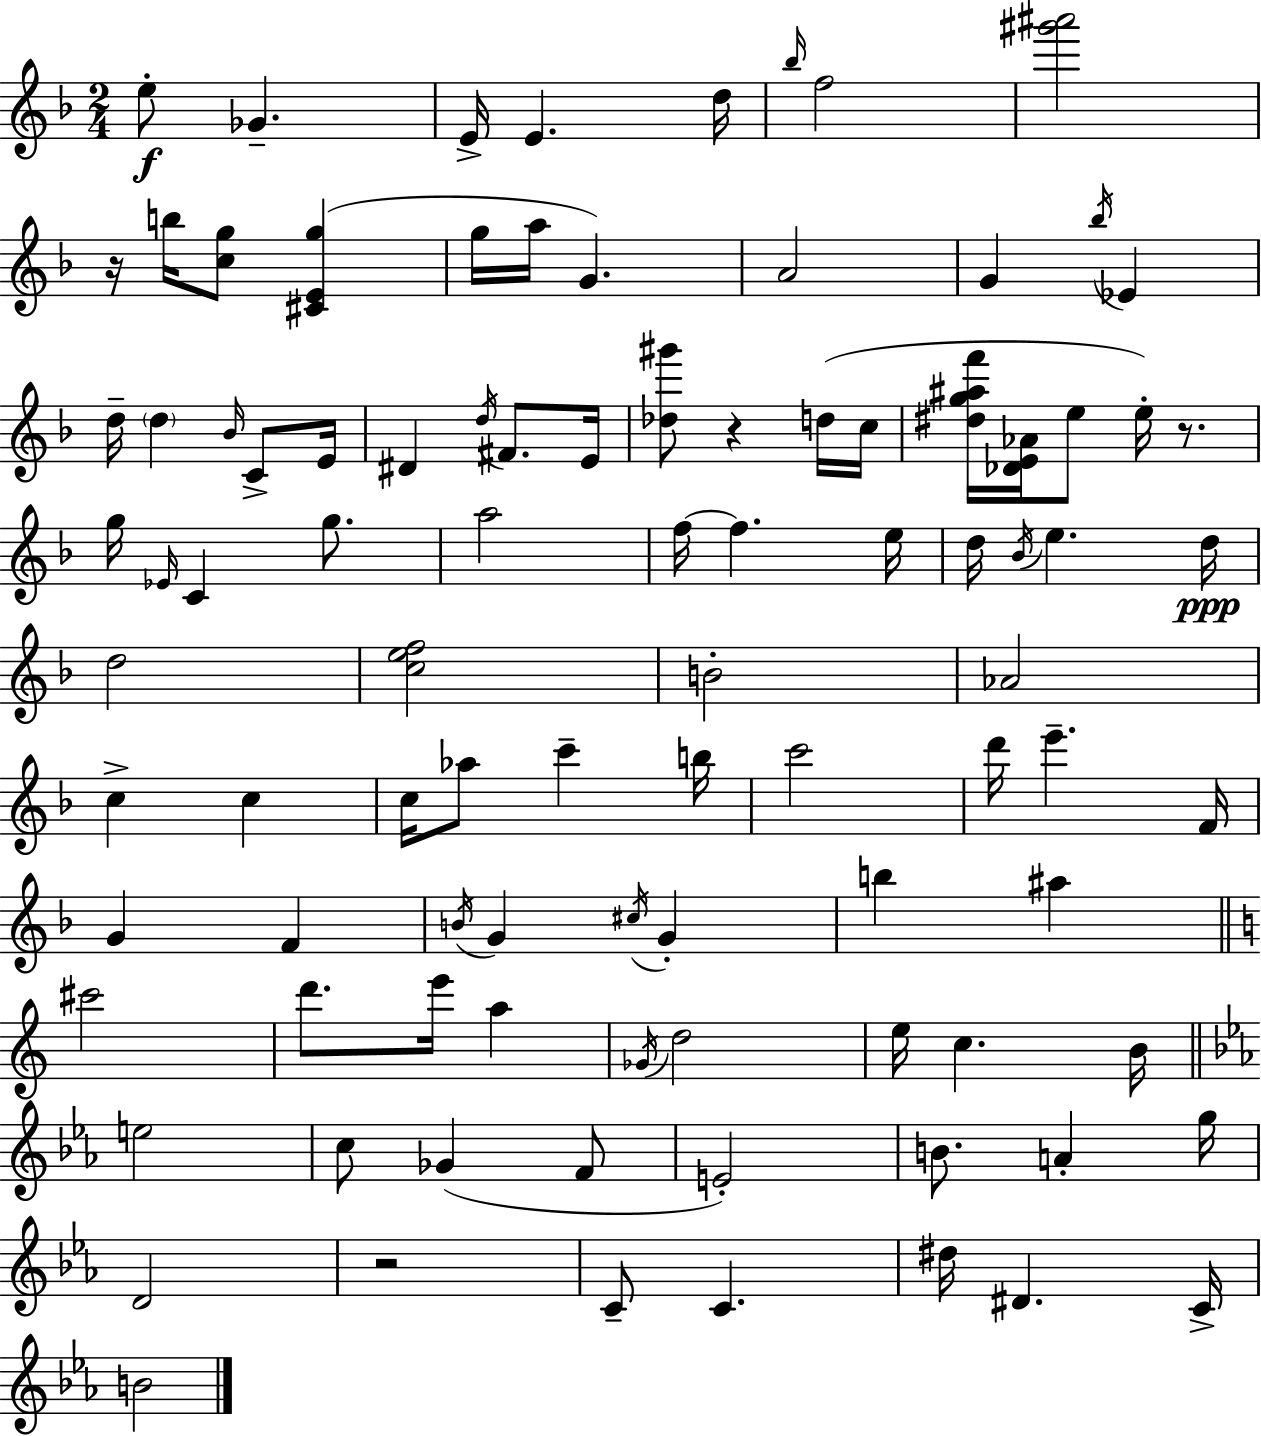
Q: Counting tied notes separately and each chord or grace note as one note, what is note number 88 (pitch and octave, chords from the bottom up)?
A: C4